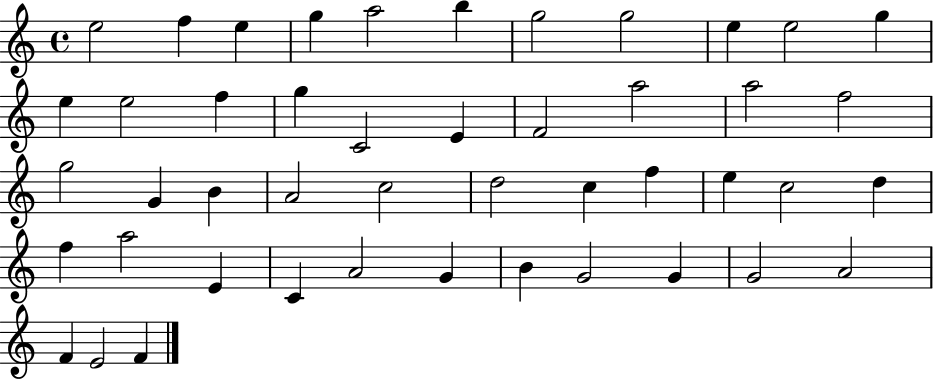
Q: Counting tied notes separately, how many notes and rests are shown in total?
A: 46